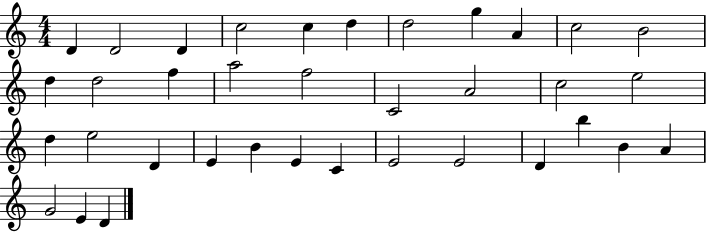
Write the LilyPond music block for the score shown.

{
  \clef treble
  \numericTimeSignature
  \time 4/4
  \key c \major
  d'4 d'2 d'4 | c''2 c''4 d''4 | d''2 g''4 a'4 | c''2 b'2 | \break d''4 d''2 f''4 | a''2 f''2 | c'2 a'2 | c''2 e''2 | \break d''4 e''2 d'4 | e'4 b'4 e'4 c'4 | e'2 e'2 | d'4 b''4 b'4 a'4 | \break g'2 e'4 d'4 | \bar "|."
}